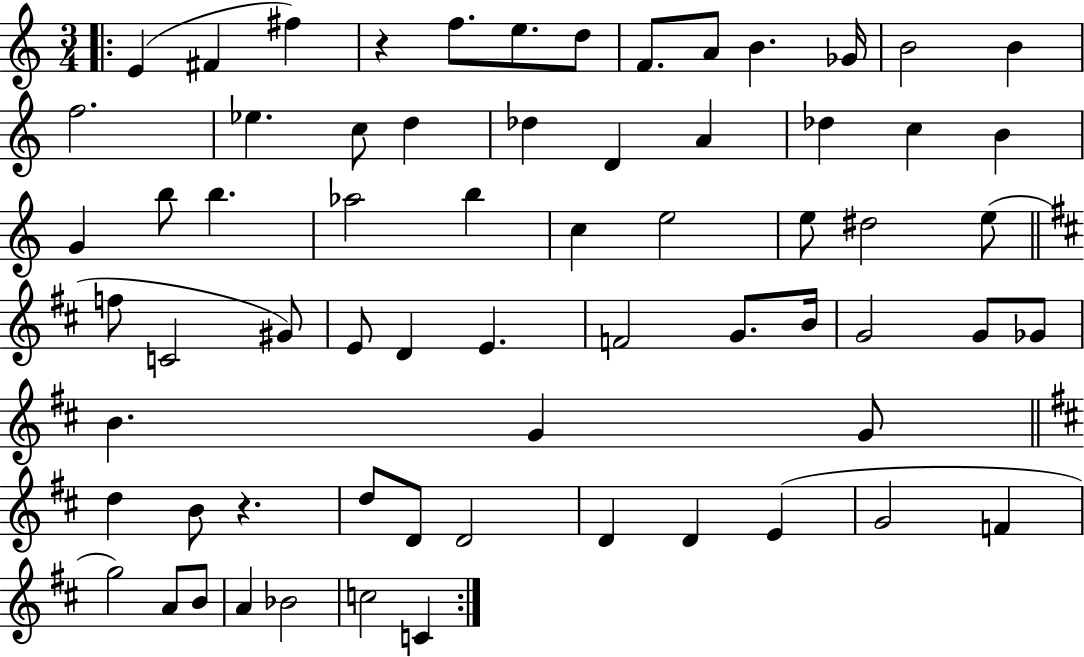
{
  \clef treble
  \numericTimeSignature
  \time 3/4
  \key c \major
  \repeat volta 2 { \bar ".|:" e'4( fis'4 fis''4) | r4 f''8. e''8. d''8 | f'8. a'8 b'4. ges'16 | b'2 b'4 | \break f''2. | ees''4. c''8 d''4 | des''4 d'4 a'4 | des''4 c''4 b'4 | \break g'4 b''8 b''4. | aes''2 b''4 | c''4 e''2 | e''8 dis''2 e''8( | \break \bar "||" \break \key d \major f''8 c'2 gis'8) | e'8 d'4 e'4. | f'2 g'8. b'16 | g'2 g'8 ges'8 | \break b'4. g'4 g'8 | \bar "||" \break \key d \major d''4 b'8 r4. | d''8 d'8 d'2 | d'4 d'4 e'4( | g'2 f'4 | \break g''2) a'8 b'8 | a'4 bes'2 | c''2 c'4 | }
}